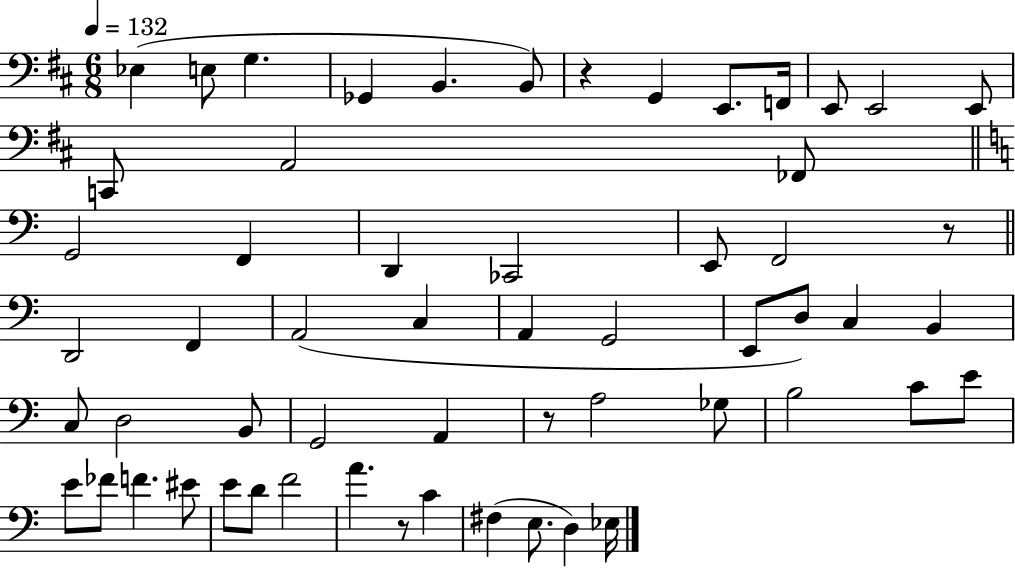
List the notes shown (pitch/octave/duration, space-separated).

Eb3/q E3/e G3/q. Gb2/q B2/q. B2/e R/q G2/q E2/e. F2/s E2/e E2/h E2/e C2/e A2/h Fb2/e G2/h F2/q D2/q Cb2/h E2/e F2/h R/e D2/h F2/q A2/h C3/q A2/q G2/h E2/e D3/e C3/q B2/q C3/e D3/h B2/e G2/h A2/q R/e A3/h Gb3/e B3/h C4/e E4/e E4/e Fb4/e F4/q. E#4/e E4/e D4/e F4/h A4/q. R/e C4/q F#3/q E3/e. D3/q Eb3/s